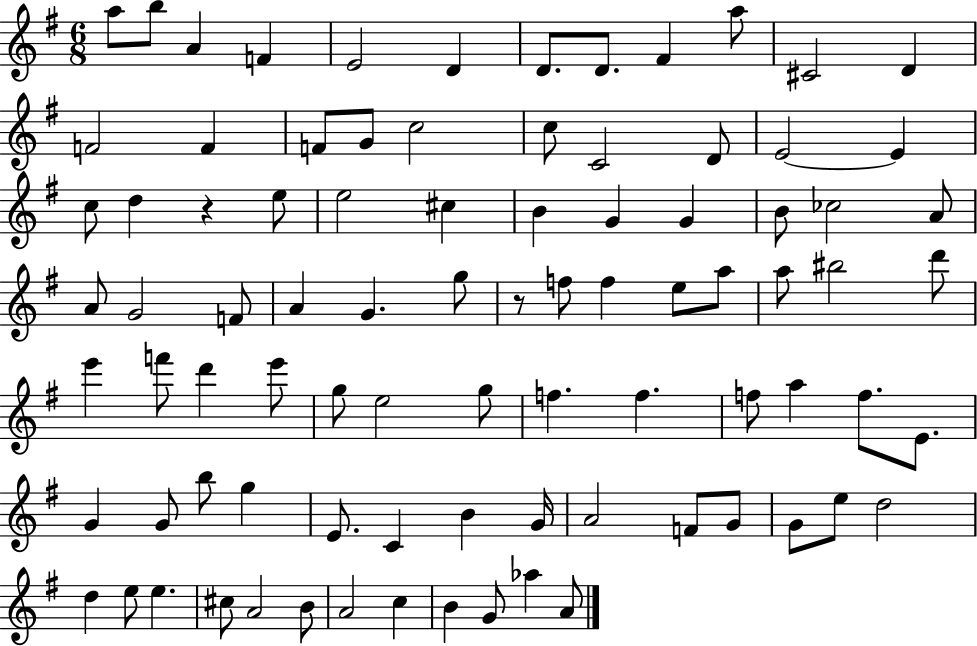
A5/e B5/e A4/q F4/q E4/h D4/q D4/e. D4/e. F#4/q A5/e C#4/h D4/q F4/h F4/q F4/e G4/e C5/h C5/e C4/h D4/e E4/h E4/q C5/e D5/q R/q E5/e E5/h C#5/q B4/q G4/q G4/q B4/e Cb5/h A4/e A4/e G4/h F4/e A4/q G4/q. G5/e R/e F5/e F5/q E5/e A5/e A5/e B#5/h D6/e E6/q F6/e D6/q E6/e G5/e E5/h G5/e F5/q. F5/q. F5/e A5/q F5/e. E4/e. G4/q G4/e B5/e G5/q E4/e. C4/q B4/q G4/s A4/h F4/e G4/e G4/e E5/e D5/h D5/q E5/e E5/q. C#5/e A4/h B4/e A4/h C5/q B4/q G4/e Ab5/q A4/e